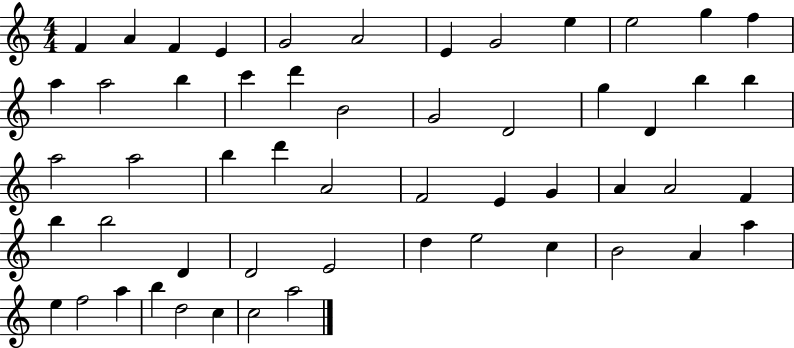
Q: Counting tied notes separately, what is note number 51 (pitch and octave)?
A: D5